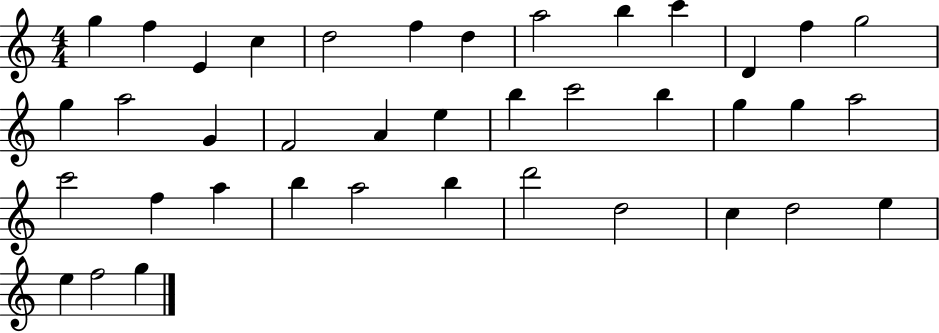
{
  \clef treble
  \numericTimeSignature
  \time 4/4
  \key c \major
  g''4 f''4 e'4 c''4 | d''2 f''4 d''4 | a''2 b''4 c'''4 | d'4 f''4 g''2 | \break g''4 a''2 g'4 | f'2 a'4 e''4 | b''4 c'''2 b''4 | g''4 g''4 a''2 | \break c'''2 f''4 a''4 | b''4 a''2 b''4 | d'''2 d''2 | c''4 d''2 e''4 | \break e''4 f''2 g''4 | \bar "|."
}